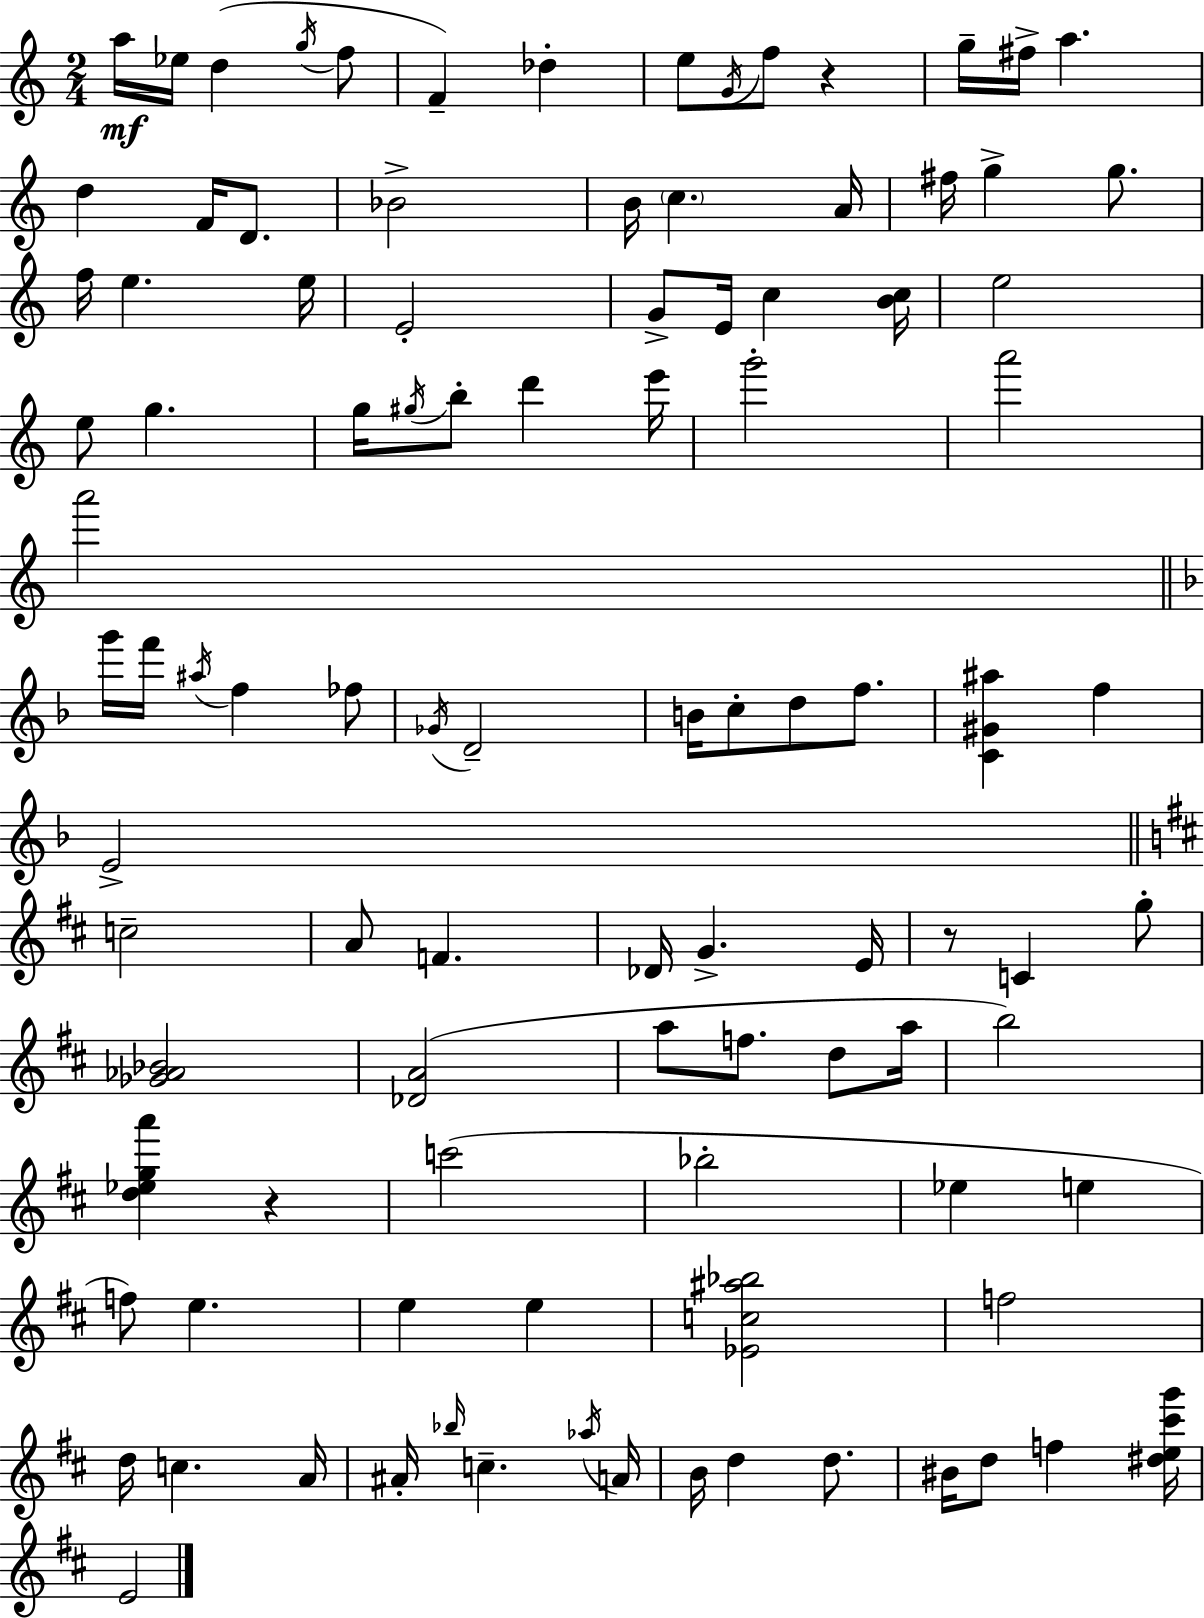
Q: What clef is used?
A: treble